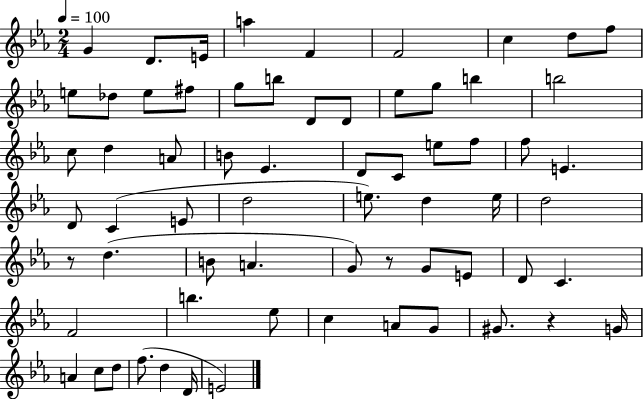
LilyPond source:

{
  \clef treble
  \numericTimeSignature
  \time 2/4
  \key ees \major
  \tempo 4 = 100
  g'4 d'8. e'16 | a''4 f'4 | f'2 | c''4 d''8 f''8 | \break e''8 des''8 e''8 fis''8 | g''8 b''8 d'8 d'8 | ees''8 g''8 b''4 | b''2 | \break c''8 d''4 a'8 | b'8 ees'4. | d'8 c'8 e''8 f''8 | f''8 e'4. | \break d'8 c'4( e'8 | d''2 | e''8.) d''4 e''16 | d''2 | \break r8 d''4.( | b'8 a'4. | g'8) r8 g'8 e'8 | d'8 c'4. | \break f'2 | b''4. ees''8 | c''4 a'8 g'8 | gis'8. r4 g'16 | \break a'4 c''8 d''8 | f''8.( d''4 d'16 | e'2) | \bar "|."
}